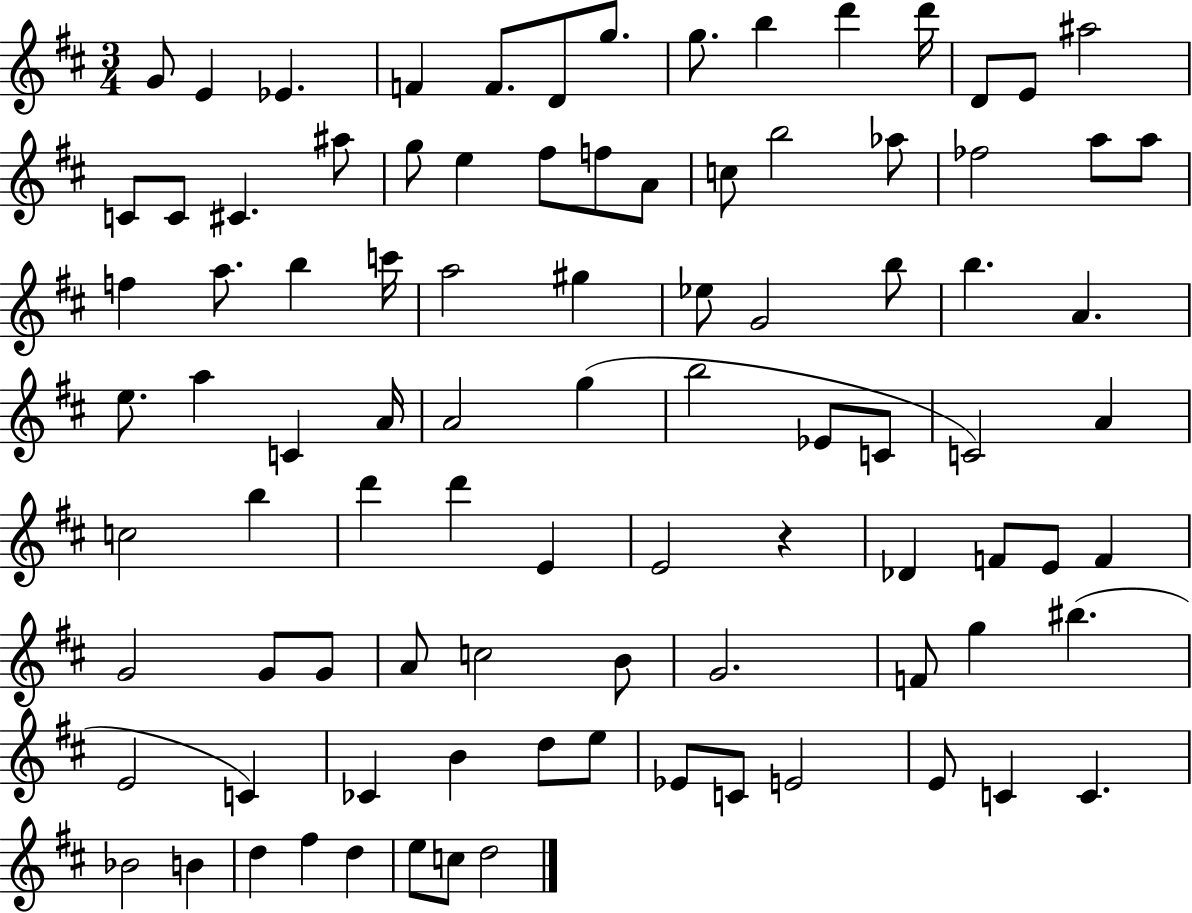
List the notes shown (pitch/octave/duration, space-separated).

G4/e E4/q Eb4/q. F4/q F4/e. D4/e G5/e. G5/e. B5/q D6/q D6/s D4/e E4/e A#5/h C4/e C4/e C#4/q. A#5/e G5/e E5/q F#5/e F5/e A4/e C5/e B5/h Ab5/e Fb5/h A5/e A5/e F5/q A5/e. B5/q C6/s A5/h G#5/q Eb5/e G4/h B5/e B5/q. A4/q. E5/e. A5/q C4/q A4/s A4/h G5/q B5/h Eb4/e C4/e C4/h A4/q C5/h B5/q D6/q D6/q E4/q E4/h R/q Db4/q F4/e E4/e F4/q G4/h G4/e G4/e A4/e C5/h B4/e G4/h. F4/e G5/q B#5/q. E4/h C4/q Cb4/q B4/q D5/e E5/e Eb4/e C4/e E4/h E4/e C4/q C4/q. Bb4/h B4/q D5/q F#5/q D5/q E5/e C5/e D5/h